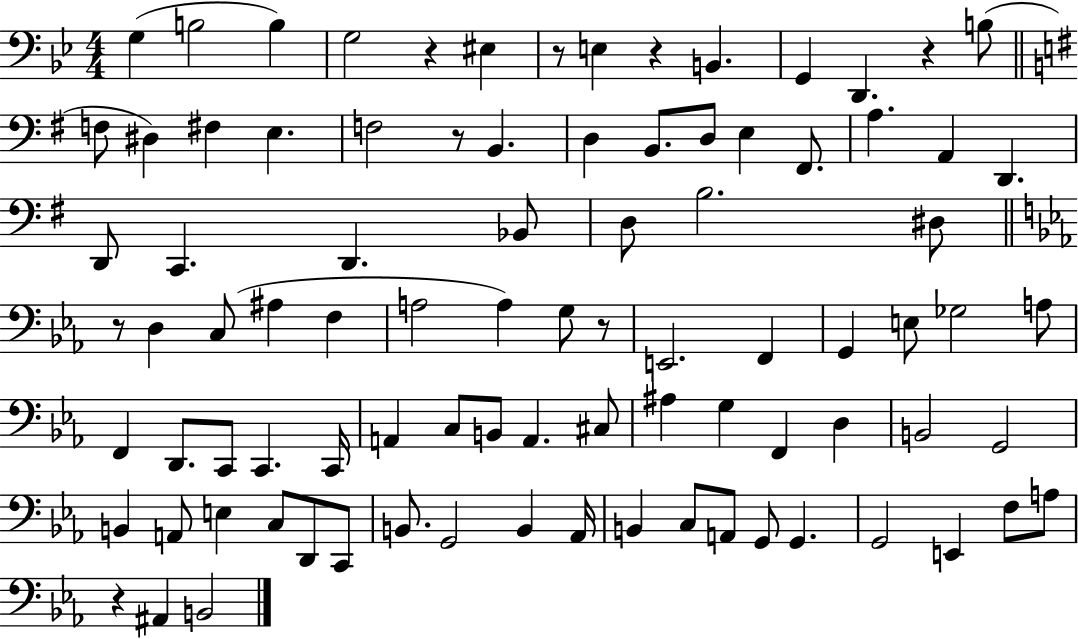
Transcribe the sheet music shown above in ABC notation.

X:1
T:
M:4/4
L:1/8
K:Bb clef=bass
(G,2 =B,4 =B,2) | G,4 z2 ^E,2 | z =E,2 z2 =B,,3 | G,,2 D,,3 z2 (=B, ||
K:Em clef=bass
=F, ^D,2) ^F,2 E,3 | =F,4 z B,,3 | D,2 B,,3/2 D, E,2 F,,3/2 | A,3 A,,2 D,,3 |
D,, C,,3 D,,3 _B,, | D, B,6 ^D, ||
K:Eb clef=bass
z D,2 (C, ^A,2 F,2 | =A,4 =A,2) G, z | =E,,6 F,,2 | G,,2 =E, _G,4 =A, |
F,,2 D,,3/2 C,, C,,3 C,,/2 | =A,,2 C, =B,, =A,,3 ^C, | ^A,2 G,2 F,,2 D,2 | =B,,4 G,,4 |
=B,,2 =A,, =E,2 C, D,, C,, | =B,,3/2 G,,4 =B,,2 A,,/2 | =B,,2 C, =A,, G,, G,,3 | G,,4 =E,,2 F, =A, |
z2 ^A,,2 =B,,4 |]